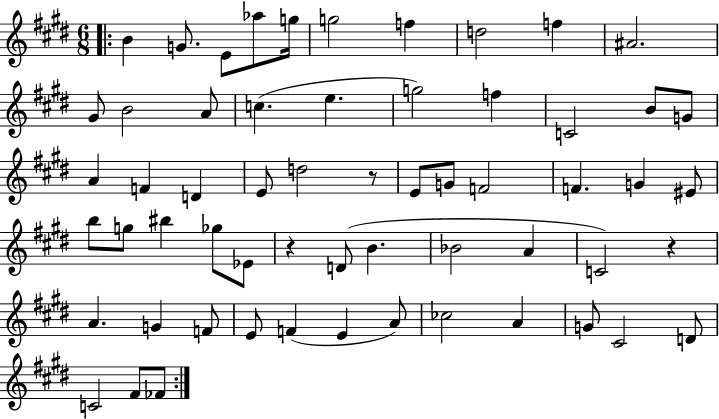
B4/q G4/e. E4/e Ab5/e G5/s G5/h F5/q D5/h F5/q A#4/h. G#4/e B4/h A4/e C5/q. E5/q. G5/h F5/q C4/h B4/e G4/e A4/q F4/q D4/q E4/e D5/h R/e E4/e G4/e F4/h F4/q. G4/q E#4/e B5/e G5/e B#5/q Gb5/e Eb4/e R/q D4/e B4/q. Bb4/h A4/q C4/h R/q A4/q. G4/q F4/e E4/e F4/q E4/q A4/e Cb5/h A4/q G4/e C#4/h D4/e C4/h F#4/e Fb4/e